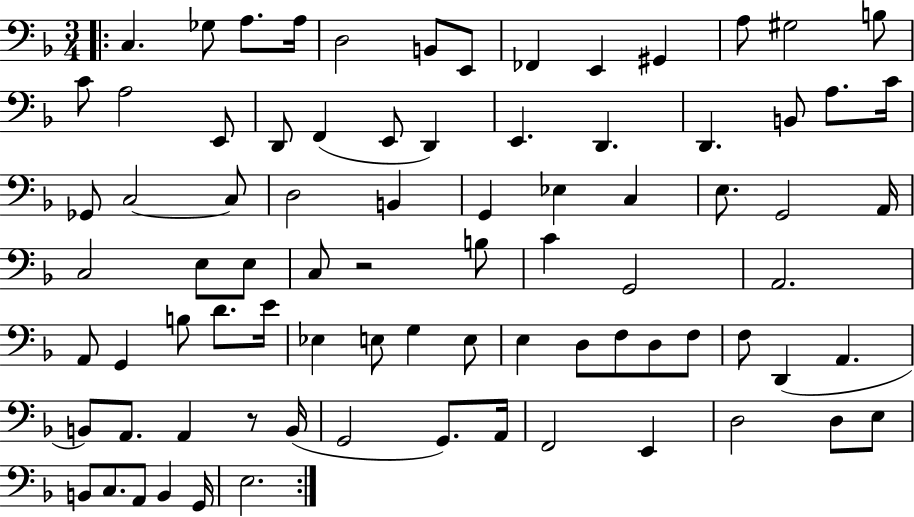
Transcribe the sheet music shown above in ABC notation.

X:1
T:
M:3/4
L:1/8
K:F clef=bass
|: C,3 _G, A,3/2 A,/2 | D,4 =B,, E,, | _F,,2 E,,2 ^G,,2 | A, ^G,4 =B, |
C A,4 E,, | D,, (F,,2 E,, D,,2) | E,,3 D,,3 | D,,3 =B,, A,3/2 C/2 |
_G,, C,4- C, | D,4 =B,,2 | G,,2 _E,2 C,2 | E,3/2 G,,4 A,,/2 |
C,4 E, E, | C, z4 =B, | C2 G,,4 | A,,6 |
A,, G,,2 =B, D3/2 E/2 | _E,2 =E, G,2 =E, | E,2 D, F, D, F, | F, (D,,2 A,,3 |
=B,,) A,,3/2 A,,2 z (=B,,/2 | G,,4 G,,3/2) A,,/2 | F,,4 E,,2 | D,4 D, E, |
=B,, C,3/2 A,, =B,,2 G,,/2 | E,6 :|